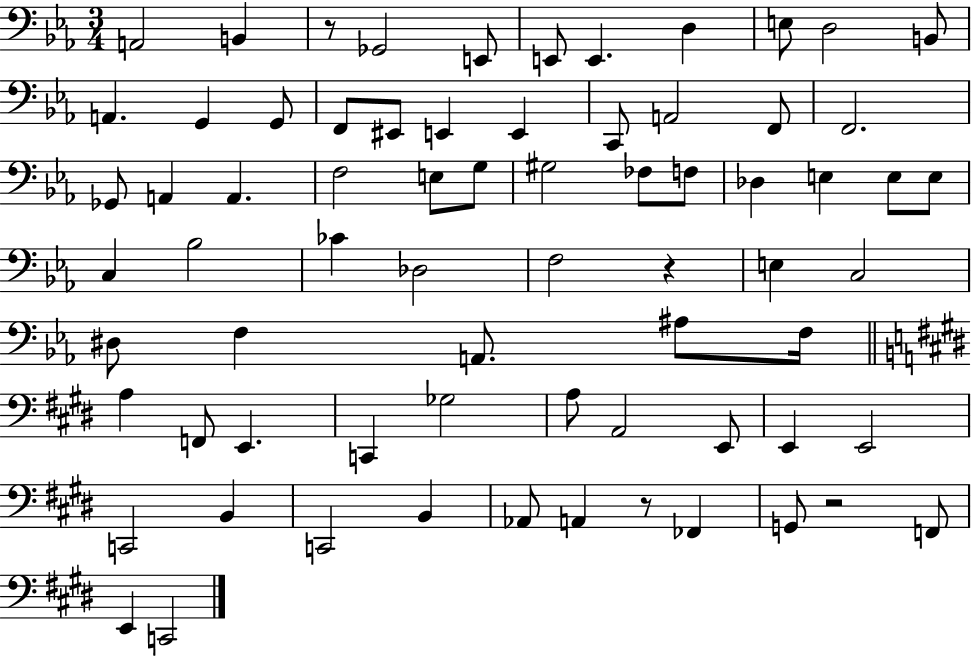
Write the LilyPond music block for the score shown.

{
  \clef bass
  \numericTimeSignature
  \time 3/4
  \key ees \major
  a,2 b,4 | r8 ges,2 e,8 | e,8 e,4. d4 | e8 d2 b,8 | \break a,4. g,4 g,8 | f,8 eis,8 e,4 e,4 | c,8 a,2 f,8 | f,2. | \break ges,8 a,4 a,4. | f2 e8 g8 | gis2 fes8 f8 | des4 e4 e8 e8 | \break c4 bes2 | ces'4 des2 | f2 r4 | e4 c2 | \break dis8 f4 a,8. ais8 f16 | \bar "||" \break \key e \major a4 f,8 e,4. | c,4 ges2 | a8 a,2 e,8 | e,4 e,2 | \break c,2 b,4 | c,2 b,4 | aes,8 a,4 r8 fes,4 | g,8 r2 f,8 | \break e,4 c,2 | \bar "|."
}